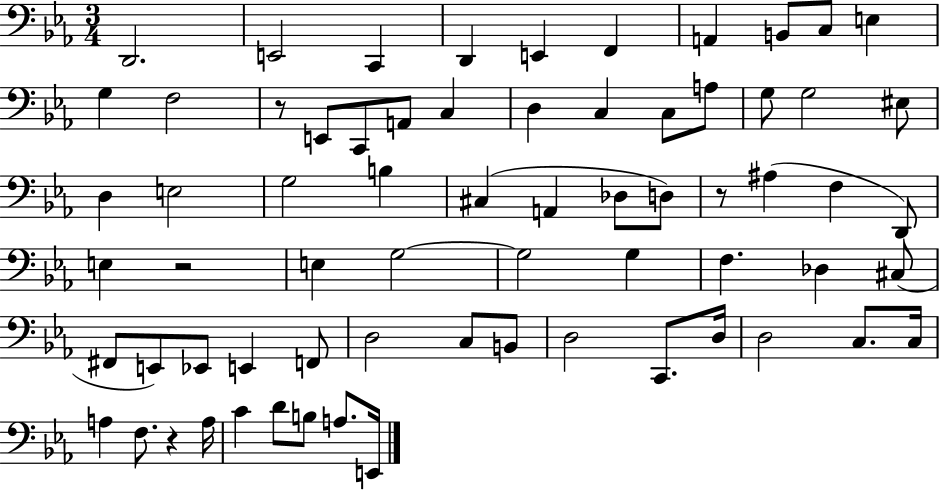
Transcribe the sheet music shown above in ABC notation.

X:1
T:
M:3/4
L:1/8
K:Eb clef=bass
D,,6 | =E,,4 C,,2 | D,,2 =E,,2 F,,2 | =A,,2 =B,, C, =E,2 |
G,2 F,4 | z =E,, C,, =A,, C,2 | D,2 C,2 C, =A, | G, G,4 ^E, |
D,2 =E,4 | G,4 =B,2 | (^C,2 =A,,2 _D, =D,) | z (^A,2 F,2 D,,) |
=E,2 z4 | =E,2 G,4- | G,4 G,2 | F,3 _D,2 (^C, |
^F,, =E,,) _E,, =E,,2 =F,, | D,4 C, =B,, | D,4 C,,3/2 D,/2 | D,4 C,3/2 C,/2 |
=A,2 F,3/2 z2 =A,/2 | C2 D =B, =A,3/2 =E,,/2 |]